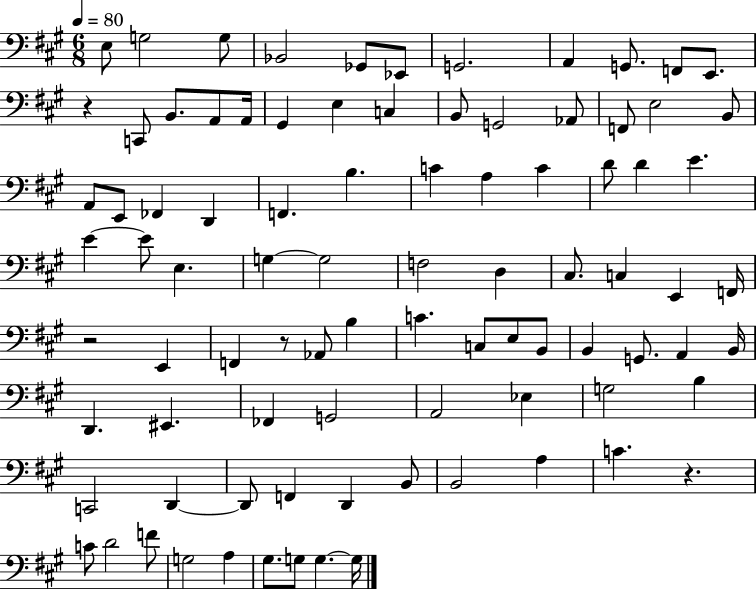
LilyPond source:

{
  \clef bass
  \numericTimeSignature
  \time 6/8
  \key a \major
  \tempo 4 = 80
  e8 g2 g8 | bes,2 ges,8 ees,8 | g,2. | a,4 g,8. f,8 e,8. | \break r4 c,8 b,8. a,8 a,16 | gis,4 e4 c4 | b,8 g,2 aes,8 | f,8 e2 b,8 | \break a,8 e,8 fes,4 d,4 | f,4. b4. | c'4 a4 c'4 | d'8 d'4 e'4. | \break e'4~ e'8 e4. | g4~ g2 | f2 d4 | cis8. c4 e,4 f,16 | \break r2 e,4 | f,4 r8 aes,8 b4 | c'4. c8 e8 b,8 | b,4 g,8. a,4 b,16 | \break d,4. eis,4. | fes,4 g,2 | a,2 ees4 | g2 b4 | \break c,2 d,4~ | d,8 f,4 d,4 b,8 | b,2 a4 | c'4. r4. | \break c'8 d'2 f'8 | g2 a4 | gis8. g8 g4.~ g16 | \bar "|."
}